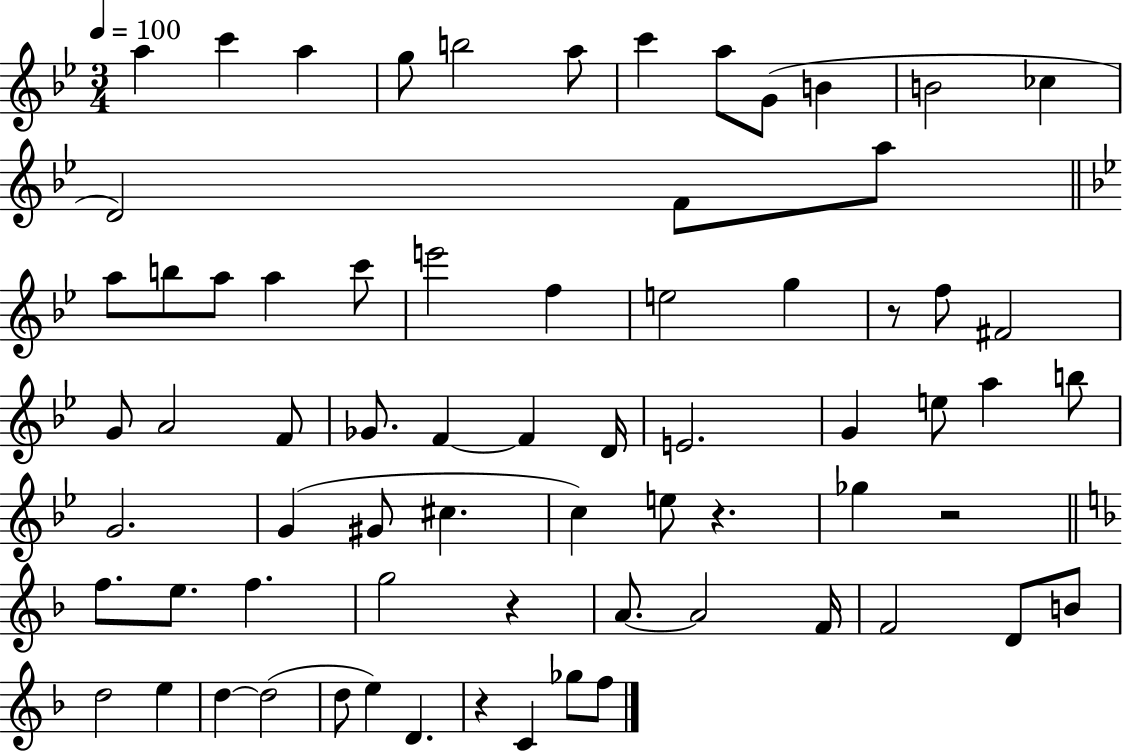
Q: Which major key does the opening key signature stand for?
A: Bb major